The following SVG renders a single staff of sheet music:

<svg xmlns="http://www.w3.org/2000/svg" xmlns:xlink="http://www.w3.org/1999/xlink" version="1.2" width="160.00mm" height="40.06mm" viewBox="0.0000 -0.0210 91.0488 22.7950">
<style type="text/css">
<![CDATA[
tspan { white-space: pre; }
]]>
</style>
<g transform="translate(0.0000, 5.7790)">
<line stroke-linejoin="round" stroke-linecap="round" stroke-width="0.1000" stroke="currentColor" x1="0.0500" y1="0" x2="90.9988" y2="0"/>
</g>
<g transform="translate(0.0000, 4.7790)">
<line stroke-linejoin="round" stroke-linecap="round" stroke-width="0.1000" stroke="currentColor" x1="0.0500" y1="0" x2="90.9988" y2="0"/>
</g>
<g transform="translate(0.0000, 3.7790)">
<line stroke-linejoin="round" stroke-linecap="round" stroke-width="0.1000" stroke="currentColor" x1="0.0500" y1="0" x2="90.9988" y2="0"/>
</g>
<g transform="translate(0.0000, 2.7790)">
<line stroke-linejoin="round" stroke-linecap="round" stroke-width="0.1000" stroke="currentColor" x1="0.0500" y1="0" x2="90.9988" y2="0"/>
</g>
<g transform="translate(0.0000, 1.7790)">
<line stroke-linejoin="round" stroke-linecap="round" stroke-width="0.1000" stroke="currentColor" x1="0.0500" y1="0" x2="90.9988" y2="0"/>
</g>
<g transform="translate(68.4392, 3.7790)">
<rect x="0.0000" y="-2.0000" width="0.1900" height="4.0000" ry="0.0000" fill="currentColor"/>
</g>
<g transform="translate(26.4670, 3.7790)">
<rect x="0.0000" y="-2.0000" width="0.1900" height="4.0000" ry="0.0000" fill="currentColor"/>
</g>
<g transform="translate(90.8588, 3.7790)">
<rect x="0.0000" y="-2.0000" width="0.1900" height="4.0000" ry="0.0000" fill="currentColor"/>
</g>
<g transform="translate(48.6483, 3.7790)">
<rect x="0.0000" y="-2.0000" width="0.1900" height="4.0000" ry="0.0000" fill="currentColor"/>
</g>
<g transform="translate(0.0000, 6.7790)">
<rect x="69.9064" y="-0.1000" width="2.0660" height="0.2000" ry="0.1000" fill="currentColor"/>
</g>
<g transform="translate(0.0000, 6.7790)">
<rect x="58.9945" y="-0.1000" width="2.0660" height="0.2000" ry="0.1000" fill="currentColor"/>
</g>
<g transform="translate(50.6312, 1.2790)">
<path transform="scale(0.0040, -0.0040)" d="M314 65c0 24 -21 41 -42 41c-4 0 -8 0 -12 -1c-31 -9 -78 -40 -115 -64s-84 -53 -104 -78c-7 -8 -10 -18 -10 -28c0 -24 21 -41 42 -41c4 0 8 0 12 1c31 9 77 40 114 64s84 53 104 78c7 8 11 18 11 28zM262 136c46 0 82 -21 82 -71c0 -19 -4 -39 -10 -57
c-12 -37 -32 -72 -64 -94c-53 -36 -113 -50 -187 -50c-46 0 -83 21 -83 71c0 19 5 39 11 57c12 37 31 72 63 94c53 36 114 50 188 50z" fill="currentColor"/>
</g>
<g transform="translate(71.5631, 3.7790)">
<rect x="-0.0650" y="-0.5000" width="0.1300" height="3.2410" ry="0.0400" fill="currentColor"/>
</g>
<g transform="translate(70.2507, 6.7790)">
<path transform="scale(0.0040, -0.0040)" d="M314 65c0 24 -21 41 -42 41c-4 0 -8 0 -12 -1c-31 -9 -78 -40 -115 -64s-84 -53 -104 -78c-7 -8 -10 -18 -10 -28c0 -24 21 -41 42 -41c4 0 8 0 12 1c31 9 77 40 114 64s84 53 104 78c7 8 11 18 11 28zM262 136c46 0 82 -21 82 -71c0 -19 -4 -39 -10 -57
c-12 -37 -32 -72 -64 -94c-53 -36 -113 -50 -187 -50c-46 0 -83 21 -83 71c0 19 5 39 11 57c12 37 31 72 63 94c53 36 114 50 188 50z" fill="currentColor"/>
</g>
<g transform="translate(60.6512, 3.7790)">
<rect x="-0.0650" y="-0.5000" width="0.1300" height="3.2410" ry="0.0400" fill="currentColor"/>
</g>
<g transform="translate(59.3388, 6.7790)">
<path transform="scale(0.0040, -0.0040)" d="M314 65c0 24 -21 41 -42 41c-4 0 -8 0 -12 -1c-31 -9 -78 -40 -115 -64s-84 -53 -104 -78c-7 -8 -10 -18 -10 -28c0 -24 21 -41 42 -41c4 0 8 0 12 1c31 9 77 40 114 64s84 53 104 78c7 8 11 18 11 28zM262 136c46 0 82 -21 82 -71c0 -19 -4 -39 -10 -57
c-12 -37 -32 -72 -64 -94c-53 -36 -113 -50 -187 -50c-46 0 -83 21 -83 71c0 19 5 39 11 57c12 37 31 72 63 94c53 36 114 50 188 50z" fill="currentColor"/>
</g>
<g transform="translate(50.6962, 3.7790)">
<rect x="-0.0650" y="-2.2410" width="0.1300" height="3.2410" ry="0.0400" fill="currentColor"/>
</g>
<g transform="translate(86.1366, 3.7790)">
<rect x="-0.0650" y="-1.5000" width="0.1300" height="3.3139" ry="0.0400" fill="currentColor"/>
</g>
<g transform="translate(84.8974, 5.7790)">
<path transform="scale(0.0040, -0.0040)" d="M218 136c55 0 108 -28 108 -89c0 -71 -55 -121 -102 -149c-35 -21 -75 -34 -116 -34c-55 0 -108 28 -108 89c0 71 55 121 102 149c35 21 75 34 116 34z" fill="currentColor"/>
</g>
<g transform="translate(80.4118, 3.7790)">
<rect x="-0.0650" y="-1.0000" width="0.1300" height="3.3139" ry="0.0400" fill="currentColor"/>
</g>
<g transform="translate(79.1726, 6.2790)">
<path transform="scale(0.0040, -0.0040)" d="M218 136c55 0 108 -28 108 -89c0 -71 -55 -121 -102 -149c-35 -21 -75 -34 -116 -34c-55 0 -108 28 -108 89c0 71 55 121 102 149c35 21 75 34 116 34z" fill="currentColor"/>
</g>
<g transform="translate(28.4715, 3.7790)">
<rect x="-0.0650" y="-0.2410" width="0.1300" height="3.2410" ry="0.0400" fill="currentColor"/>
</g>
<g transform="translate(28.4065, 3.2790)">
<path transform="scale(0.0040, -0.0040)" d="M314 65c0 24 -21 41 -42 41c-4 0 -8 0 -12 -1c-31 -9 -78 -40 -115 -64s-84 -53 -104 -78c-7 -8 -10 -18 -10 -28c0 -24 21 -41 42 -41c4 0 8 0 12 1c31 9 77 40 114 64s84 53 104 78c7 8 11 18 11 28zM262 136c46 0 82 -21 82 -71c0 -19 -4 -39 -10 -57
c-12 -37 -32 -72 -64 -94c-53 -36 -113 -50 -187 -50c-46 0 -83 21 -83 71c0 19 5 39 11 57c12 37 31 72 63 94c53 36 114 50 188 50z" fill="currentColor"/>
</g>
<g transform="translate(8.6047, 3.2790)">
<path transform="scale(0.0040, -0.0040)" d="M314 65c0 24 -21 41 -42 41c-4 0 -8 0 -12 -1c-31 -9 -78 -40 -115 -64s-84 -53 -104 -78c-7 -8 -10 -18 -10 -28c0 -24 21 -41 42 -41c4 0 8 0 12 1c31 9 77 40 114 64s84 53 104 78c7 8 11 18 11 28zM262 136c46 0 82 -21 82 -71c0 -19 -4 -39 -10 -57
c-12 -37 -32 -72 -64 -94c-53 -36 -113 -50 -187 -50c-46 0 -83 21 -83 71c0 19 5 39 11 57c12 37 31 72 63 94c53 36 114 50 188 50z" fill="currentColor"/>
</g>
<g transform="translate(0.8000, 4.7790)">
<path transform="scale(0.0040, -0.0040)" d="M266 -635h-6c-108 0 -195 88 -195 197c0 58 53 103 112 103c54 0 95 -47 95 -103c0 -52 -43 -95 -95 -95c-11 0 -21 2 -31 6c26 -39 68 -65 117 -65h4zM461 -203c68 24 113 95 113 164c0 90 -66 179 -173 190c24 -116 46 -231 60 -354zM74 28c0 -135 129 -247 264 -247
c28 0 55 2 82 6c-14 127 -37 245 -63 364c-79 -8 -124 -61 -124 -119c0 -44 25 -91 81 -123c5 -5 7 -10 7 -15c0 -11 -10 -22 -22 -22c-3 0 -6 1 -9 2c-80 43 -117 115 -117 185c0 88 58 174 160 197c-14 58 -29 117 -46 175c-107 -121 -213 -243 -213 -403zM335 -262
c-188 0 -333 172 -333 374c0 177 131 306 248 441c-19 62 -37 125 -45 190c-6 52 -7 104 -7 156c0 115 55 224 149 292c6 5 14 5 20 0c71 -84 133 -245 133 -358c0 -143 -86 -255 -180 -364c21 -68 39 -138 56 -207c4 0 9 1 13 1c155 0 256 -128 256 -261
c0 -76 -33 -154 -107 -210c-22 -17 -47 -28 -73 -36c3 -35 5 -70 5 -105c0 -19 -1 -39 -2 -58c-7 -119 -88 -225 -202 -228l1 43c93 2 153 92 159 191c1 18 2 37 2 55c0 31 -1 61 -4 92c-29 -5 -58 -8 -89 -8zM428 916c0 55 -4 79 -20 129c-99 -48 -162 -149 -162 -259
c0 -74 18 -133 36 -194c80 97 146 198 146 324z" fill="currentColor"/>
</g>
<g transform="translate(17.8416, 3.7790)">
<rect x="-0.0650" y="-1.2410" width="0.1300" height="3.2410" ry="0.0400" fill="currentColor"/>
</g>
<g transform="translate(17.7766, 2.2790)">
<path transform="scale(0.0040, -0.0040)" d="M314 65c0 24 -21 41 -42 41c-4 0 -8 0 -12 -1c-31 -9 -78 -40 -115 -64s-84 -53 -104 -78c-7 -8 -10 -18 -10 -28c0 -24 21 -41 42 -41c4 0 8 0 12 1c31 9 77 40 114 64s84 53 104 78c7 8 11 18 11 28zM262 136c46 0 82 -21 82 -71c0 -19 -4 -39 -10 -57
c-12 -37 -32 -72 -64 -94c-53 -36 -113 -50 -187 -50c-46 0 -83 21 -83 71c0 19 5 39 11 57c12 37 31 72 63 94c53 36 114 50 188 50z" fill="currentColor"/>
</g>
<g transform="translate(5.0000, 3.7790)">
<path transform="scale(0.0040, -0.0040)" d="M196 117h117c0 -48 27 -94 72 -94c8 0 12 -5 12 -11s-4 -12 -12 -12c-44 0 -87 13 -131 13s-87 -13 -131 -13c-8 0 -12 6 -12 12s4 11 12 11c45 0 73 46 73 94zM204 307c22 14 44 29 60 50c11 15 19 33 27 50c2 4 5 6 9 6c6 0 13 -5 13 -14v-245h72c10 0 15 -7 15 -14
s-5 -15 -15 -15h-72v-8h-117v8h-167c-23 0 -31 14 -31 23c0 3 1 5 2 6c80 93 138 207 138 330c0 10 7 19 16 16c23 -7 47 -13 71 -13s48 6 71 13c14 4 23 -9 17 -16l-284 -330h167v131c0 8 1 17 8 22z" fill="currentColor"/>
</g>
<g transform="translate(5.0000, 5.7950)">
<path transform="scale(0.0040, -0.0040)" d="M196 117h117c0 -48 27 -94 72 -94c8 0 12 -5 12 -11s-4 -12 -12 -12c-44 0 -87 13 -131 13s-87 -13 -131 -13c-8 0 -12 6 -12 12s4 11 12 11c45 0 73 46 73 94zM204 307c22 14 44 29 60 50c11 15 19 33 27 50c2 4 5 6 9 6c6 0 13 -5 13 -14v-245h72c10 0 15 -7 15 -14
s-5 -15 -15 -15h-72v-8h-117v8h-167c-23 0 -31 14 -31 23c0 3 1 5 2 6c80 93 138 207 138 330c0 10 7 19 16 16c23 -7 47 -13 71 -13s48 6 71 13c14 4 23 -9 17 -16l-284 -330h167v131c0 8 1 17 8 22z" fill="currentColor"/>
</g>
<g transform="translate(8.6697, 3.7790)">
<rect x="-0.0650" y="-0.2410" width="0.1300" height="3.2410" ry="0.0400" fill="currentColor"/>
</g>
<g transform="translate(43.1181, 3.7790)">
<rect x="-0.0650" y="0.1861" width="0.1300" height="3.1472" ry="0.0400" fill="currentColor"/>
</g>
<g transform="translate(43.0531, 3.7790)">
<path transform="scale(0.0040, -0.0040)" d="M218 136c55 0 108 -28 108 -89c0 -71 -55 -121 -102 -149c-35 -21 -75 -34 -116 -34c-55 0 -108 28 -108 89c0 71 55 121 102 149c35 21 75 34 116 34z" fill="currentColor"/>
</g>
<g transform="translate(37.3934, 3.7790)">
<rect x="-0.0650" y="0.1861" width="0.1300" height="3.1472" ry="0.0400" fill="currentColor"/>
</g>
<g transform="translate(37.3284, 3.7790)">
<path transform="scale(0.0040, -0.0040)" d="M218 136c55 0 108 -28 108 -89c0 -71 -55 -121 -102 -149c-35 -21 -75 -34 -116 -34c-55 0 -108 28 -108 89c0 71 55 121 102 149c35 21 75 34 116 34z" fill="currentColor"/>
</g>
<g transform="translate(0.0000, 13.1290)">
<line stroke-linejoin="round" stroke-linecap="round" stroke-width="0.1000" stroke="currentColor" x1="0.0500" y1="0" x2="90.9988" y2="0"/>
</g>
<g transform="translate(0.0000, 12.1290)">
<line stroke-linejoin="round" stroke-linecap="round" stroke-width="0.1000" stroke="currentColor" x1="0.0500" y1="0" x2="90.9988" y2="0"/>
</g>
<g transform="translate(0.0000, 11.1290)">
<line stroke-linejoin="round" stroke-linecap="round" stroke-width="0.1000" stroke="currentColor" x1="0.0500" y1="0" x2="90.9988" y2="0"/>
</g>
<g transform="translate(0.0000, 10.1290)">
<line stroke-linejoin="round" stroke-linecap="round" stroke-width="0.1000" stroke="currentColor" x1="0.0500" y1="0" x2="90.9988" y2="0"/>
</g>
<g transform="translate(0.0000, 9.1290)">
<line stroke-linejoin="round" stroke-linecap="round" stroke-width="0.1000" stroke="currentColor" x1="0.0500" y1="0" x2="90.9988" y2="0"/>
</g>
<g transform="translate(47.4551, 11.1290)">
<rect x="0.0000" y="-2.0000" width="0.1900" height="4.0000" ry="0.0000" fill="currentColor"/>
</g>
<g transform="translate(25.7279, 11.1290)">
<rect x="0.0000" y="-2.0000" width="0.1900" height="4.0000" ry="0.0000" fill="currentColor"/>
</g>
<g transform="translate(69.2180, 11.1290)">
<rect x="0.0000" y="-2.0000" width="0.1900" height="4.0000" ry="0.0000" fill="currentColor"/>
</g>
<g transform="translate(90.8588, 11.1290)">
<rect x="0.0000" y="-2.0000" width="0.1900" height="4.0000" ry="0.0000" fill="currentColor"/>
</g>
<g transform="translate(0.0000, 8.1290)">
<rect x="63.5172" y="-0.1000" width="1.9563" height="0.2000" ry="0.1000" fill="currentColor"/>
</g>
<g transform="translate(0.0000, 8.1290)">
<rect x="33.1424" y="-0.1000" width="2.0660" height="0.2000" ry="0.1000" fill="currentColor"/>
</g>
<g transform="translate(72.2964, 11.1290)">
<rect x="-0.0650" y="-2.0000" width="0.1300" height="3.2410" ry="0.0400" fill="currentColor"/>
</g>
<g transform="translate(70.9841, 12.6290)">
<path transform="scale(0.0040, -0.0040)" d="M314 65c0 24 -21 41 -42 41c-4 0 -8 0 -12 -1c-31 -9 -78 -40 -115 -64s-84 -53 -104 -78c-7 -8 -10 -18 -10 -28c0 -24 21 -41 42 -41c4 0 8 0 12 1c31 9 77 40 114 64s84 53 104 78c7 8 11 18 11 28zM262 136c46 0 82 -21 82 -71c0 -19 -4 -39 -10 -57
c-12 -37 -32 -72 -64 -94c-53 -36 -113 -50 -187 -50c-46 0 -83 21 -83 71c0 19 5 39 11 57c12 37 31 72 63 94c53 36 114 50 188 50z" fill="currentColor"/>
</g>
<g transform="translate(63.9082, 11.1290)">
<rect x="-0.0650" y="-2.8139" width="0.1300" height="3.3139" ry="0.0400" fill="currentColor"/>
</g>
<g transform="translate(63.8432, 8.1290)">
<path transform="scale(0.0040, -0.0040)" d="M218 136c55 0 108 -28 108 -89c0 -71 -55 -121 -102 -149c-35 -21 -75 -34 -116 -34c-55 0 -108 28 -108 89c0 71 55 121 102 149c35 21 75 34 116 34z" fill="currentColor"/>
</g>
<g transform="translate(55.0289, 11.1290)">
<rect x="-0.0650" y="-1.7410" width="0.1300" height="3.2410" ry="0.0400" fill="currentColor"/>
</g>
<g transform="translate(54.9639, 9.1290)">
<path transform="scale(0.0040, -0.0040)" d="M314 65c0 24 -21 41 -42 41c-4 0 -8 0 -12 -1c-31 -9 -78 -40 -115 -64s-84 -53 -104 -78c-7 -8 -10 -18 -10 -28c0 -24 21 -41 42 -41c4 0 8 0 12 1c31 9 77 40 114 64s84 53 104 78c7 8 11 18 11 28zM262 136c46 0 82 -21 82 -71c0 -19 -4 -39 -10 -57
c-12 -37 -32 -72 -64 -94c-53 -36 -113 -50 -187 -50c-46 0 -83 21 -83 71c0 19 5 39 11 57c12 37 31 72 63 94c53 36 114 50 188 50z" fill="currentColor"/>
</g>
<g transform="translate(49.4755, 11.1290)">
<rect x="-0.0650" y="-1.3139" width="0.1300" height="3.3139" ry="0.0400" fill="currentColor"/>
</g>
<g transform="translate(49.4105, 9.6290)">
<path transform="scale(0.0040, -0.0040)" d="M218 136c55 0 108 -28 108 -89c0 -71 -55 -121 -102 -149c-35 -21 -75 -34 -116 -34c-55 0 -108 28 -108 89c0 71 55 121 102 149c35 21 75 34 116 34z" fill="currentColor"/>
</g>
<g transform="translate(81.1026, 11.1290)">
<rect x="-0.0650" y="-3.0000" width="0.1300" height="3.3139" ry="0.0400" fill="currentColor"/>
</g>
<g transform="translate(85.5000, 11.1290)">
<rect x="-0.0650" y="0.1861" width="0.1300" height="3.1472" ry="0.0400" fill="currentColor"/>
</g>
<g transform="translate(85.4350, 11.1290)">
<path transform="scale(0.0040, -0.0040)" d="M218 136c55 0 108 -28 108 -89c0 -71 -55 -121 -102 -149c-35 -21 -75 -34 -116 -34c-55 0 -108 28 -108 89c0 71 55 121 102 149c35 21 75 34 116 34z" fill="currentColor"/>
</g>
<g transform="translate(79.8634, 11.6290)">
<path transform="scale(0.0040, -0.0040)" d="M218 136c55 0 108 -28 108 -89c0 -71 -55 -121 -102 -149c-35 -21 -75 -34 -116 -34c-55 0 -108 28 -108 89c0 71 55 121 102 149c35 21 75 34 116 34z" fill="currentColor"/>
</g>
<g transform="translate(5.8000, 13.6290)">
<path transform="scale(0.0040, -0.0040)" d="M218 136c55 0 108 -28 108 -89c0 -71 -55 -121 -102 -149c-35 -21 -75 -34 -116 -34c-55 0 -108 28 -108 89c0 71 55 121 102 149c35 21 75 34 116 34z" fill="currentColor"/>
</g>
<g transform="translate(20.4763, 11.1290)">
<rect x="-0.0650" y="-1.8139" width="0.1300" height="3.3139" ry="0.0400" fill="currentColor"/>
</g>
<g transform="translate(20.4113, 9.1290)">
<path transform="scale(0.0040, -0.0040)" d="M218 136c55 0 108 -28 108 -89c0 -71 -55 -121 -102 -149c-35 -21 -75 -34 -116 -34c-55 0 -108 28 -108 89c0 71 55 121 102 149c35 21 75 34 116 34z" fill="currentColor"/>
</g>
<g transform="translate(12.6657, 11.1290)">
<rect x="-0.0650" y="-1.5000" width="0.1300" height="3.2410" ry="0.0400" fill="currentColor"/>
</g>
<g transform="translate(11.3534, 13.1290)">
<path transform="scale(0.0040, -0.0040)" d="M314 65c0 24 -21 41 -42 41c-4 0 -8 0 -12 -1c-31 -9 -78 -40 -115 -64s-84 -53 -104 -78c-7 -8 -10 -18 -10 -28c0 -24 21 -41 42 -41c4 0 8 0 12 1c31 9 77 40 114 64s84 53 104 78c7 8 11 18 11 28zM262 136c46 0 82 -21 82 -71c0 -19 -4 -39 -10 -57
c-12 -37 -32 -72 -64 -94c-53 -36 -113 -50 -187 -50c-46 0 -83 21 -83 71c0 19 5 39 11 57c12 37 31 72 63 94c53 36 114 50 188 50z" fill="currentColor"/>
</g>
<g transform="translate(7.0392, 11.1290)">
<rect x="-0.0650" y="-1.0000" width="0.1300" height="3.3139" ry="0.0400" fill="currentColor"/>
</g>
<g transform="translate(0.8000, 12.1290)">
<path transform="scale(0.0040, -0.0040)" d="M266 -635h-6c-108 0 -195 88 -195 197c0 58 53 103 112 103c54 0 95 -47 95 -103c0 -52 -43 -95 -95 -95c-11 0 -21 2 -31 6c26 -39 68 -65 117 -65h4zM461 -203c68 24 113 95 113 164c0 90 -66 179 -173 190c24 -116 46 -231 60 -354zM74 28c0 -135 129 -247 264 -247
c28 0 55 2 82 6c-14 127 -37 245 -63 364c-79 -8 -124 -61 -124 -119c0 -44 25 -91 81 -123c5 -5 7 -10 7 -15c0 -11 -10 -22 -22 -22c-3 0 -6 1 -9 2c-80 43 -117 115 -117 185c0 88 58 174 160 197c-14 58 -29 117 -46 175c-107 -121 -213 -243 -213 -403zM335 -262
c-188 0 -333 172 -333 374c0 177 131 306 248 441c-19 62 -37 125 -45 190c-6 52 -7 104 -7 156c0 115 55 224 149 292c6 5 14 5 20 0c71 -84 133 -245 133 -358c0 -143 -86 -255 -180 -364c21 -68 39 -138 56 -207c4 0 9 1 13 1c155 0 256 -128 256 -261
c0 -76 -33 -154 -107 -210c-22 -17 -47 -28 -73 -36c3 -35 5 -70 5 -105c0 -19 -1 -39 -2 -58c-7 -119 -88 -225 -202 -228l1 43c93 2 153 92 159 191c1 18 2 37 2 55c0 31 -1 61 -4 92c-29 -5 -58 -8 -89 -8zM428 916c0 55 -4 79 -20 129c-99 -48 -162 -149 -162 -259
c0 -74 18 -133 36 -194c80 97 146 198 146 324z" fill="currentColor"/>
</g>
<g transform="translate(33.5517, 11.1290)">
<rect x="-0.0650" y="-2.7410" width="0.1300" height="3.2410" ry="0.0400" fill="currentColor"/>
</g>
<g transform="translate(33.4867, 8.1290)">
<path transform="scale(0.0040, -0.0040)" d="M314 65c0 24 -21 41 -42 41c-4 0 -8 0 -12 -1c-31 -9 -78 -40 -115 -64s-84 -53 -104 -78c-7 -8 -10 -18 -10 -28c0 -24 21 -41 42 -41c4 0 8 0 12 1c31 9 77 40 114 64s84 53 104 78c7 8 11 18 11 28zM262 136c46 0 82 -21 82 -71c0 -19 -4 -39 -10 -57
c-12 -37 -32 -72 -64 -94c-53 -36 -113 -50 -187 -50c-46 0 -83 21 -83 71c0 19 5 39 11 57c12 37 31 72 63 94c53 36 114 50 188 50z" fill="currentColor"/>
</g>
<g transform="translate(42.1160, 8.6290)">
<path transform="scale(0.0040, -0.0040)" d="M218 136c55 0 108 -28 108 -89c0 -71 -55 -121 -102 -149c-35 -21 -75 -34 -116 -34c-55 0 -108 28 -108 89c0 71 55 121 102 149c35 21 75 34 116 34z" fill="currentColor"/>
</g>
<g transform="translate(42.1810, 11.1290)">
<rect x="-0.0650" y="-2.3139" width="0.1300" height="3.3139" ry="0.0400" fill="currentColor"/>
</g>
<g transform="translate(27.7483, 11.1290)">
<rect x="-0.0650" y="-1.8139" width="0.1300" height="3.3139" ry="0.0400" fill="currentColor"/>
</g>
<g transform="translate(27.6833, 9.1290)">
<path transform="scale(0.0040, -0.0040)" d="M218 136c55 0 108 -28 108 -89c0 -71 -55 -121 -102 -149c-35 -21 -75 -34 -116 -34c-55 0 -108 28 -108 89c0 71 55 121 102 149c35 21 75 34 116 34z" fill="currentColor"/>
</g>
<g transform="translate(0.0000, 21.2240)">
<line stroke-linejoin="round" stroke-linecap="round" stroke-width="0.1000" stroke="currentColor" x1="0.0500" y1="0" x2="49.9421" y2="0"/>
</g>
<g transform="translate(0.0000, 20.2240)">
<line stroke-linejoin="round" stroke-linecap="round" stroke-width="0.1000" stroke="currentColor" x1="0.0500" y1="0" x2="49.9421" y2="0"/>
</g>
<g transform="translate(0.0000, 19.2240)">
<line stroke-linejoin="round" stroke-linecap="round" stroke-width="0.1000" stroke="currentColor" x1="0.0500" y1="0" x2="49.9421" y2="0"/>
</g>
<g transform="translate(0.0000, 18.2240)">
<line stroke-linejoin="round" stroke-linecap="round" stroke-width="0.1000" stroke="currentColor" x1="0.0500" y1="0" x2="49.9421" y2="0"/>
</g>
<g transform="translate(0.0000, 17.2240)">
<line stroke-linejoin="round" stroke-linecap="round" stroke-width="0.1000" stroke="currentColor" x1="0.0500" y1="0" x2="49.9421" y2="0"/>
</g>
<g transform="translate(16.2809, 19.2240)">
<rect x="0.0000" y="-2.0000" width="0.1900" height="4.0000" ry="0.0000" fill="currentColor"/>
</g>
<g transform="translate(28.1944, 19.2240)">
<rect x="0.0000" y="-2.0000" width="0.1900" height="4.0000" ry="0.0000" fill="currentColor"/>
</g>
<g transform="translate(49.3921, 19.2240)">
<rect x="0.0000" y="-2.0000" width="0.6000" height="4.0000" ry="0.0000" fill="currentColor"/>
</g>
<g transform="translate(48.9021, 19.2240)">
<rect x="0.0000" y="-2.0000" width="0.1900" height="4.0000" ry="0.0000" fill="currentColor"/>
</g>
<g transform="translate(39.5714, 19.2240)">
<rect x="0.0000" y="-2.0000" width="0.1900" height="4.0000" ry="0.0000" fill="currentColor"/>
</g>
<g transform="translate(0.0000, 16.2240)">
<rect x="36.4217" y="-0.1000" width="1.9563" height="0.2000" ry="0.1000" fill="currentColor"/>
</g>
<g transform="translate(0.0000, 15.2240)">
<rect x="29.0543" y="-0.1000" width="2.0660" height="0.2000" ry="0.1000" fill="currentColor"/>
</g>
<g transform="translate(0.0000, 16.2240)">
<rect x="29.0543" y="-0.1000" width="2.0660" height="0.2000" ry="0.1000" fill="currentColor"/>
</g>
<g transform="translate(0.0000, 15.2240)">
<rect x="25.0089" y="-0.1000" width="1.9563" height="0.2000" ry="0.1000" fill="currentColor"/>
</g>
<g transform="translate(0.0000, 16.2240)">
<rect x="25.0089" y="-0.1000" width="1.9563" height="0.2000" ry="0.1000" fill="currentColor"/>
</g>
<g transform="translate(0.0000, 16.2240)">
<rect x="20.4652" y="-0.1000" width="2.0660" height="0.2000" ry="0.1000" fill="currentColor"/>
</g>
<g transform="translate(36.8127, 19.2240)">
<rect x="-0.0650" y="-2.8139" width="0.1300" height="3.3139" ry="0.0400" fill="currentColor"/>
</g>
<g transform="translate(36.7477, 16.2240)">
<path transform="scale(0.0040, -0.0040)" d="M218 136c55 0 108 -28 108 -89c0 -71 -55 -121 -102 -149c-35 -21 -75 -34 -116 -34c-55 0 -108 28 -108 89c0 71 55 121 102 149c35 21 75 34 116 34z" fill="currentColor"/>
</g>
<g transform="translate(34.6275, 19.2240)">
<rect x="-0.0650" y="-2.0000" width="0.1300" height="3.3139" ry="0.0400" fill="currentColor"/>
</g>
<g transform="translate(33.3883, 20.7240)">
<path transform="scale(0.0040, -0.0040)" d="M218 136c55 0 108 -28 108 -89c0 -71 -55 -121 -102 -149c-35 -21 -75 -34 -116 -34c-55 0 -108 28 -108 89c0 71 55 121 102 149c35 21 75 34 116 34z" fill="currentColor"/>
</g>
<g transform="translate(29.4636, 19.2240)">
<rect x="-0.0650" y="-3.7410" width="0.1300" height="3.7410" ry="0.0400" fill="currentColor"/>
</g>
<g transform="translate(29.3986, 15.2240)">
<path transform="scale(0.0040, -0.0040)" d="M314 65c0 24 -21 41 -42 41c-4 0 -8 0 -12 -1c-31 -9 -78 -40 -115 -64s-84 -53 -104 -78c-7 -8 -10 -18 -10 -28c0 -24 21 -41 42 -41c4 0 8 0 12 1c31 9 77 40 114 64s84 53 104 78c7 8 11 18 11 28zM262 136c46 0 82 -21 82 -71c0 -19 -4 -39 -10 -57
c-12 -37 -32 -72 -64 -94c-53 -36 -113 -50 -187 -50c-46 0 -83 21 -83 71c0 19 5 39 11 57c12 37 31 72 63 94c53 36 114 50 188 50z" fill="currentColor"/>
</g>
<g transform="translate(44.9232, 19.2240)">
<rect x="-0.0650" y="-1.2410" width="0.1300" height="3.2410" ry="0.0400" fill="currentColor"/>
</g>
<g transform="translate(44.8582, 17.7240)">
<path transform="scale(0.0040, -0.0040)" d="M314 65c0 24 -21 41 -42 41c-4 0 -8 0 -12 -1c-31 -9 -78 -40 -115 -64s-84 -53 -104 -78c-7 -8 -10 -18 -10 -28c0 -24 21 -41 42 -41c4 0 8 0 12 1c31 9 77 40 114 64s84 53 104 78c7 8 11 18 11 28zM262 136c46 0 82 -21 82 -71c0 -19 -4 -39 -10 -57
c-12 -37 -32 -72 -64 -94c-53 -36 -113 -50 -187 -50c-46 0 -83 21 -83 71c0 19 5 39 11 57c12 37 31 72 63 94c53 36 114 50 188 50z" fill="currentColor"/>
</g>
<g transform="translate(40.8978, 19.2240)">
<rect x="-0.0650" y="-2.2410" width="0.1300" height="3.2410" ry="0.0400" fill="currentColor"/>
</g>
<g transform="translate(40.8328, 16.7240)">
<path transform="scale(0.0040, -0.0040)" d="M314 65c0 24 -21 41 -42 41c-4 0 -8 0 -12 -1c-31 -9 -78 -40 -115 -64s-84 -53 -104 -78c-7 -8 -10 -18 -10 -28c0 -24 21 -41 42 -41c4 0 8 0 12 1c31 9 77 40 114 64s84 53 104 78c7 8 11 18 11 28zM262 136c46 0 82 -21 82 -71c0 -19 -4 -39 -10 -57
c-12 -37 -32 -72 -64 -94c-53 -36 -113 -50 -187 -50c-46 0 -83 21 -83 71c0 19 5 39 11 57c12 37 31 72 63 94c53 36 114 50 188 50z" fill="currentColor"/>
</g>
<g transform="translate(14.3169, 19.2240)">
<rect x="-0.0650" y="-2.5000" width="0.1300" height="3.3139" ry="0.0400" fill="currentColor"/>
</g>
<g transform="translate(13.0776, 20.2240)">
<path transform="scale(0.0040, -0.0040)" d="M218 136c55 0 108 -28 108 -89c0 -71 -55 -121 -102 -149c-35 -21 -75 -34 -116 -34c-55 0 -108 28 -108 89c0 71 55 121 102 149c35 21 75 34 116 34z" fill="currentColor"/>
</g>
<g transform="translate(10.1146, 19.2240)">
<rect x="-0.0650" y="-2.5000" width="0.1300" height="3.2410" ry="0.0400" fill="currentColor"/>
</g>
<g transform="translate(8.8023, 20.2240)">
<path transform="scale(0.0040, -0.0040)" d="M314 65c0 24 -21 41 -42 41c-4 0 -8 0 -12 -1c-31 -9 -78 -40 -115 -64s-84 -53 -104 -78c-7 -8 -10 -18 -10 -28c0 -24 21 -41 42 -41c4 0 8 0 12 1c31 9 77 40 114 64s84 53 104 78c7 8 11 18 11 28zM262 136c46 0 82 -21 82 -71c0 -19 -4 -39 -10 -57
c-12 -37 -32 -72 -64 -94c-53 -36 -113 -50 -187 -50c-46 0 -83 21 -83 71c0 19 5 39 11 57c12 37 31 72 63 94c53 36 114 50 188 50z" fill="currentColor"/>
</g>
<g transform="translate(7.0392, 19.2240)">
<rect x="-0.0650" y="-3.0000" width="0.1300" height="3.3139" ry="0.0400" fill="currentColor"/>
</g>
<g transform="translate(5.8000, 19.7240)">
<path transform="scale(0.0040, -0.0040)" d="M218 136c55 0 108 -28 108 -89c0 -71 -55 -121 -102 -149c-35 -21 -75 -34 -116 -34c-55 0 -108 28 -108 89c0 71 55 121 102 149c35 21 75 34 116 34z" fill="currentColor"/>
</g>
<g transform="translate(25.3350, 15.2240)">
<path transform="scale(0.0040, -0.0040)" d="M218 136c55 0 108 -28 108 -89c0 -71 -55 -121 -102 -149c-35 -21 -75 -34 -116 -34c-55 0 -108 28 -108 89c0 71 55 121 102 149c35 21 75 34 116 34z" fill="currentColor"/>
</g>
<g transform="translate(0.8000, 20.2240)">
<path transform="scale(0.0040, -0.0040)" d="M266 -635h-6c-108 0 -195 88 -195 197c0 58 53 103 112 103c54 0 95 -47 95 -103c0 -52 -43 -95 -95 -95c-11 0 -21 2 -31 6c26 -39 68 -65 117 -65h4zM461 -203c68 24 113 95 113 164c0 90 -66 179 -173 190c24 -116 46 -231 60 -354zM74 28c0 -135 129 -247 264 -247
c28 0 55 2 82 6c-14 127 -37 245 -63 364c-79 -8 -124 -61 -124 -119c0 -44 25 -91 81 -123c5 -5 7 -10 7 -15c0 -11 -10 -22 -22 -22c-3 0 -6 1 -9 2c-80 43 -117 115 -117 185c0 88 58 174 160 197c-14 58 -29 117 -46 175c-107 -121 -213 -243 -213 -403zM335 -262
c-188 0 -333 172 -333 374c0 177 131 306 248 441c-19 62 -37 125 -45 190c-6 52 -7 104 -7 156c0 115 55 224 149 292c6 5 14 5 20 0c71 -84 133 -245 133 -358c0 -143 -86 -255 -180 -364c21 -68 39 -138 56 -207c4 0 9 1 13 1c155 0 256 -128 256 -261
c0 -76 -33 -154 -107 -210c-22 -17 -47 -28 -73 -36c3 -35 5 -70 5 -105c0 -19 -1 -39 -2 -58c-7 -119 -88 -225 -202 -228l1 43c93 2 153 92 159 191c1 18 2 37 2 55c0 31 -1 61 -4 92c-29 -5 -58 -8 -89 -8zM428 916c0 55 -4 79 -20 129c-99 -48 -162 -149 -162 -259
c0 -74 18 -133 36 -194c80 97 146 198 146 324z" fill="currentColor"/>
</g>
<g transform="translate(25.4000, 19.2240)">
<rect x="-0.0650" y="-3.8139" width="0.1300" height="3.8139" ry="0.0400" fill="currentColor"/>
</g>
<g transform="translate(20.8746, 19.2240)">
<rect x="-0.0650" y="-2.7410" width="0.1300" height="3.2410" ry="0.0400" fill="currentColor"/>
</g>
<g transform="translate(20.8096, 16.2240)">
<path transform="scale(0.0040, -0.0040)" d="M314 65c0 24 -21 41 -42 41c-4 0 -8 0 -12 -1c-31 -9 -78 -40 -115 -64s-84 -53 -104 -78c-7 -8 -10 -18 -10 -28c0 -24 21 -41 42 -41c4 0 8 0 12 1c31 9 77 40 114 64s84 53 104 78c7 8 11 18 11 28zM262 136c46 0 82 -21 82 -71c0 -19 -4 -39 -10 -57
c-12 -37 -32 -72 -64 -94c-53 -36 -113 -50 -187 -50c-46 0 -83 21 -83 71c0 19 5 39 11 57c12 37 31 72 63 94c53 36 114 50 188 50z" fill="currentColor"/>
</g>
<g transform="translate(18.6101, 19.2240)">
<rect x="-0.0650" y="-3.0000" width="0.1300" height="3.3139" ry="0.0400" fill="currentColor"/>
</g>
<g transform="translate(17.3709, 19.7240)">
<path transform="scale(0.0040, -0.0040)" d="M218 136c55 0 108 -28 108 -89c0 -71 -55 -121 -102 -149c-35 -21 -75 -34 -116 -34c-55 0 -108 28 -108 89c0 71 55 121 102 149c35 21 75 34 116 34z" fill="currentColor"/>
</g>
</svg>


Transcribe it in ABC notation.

X:1
T:
M:4/4
L:1/8
K:C
c4 e4 | c4 B2 B2 | g4 C4 | C4 D2 E2 |
D2 E4 f2 | f2 a4 g2 | e2 f4 a2 | F4 A2 B2 |
A2 G4 G2 | A2 a4 c'2 | c'4 F2 a2 | g4 e4 |]